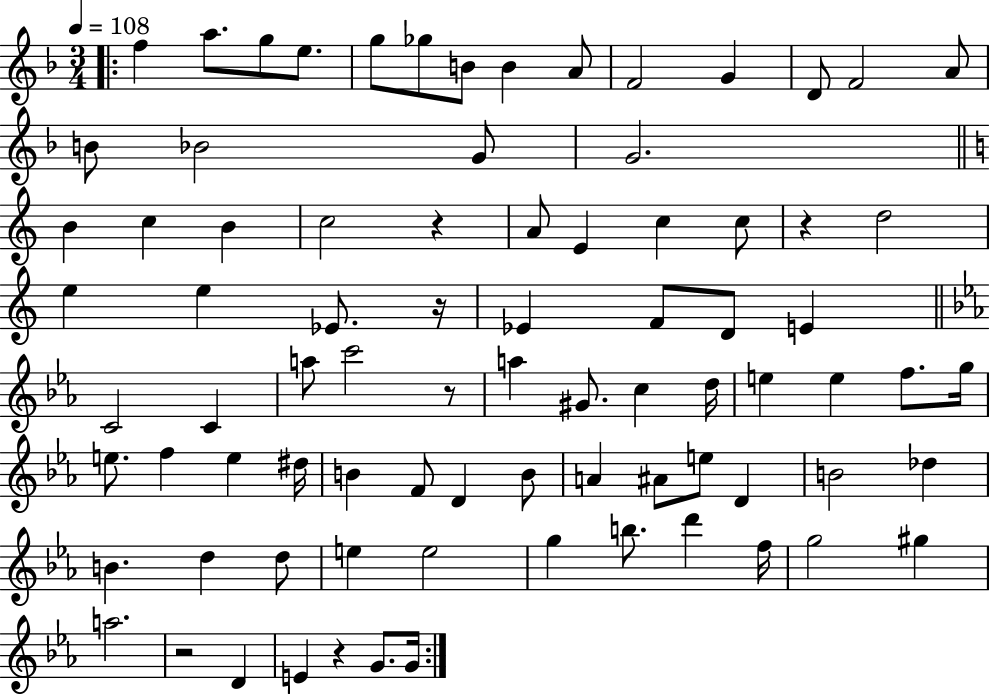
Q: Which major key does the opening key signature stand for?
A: F major